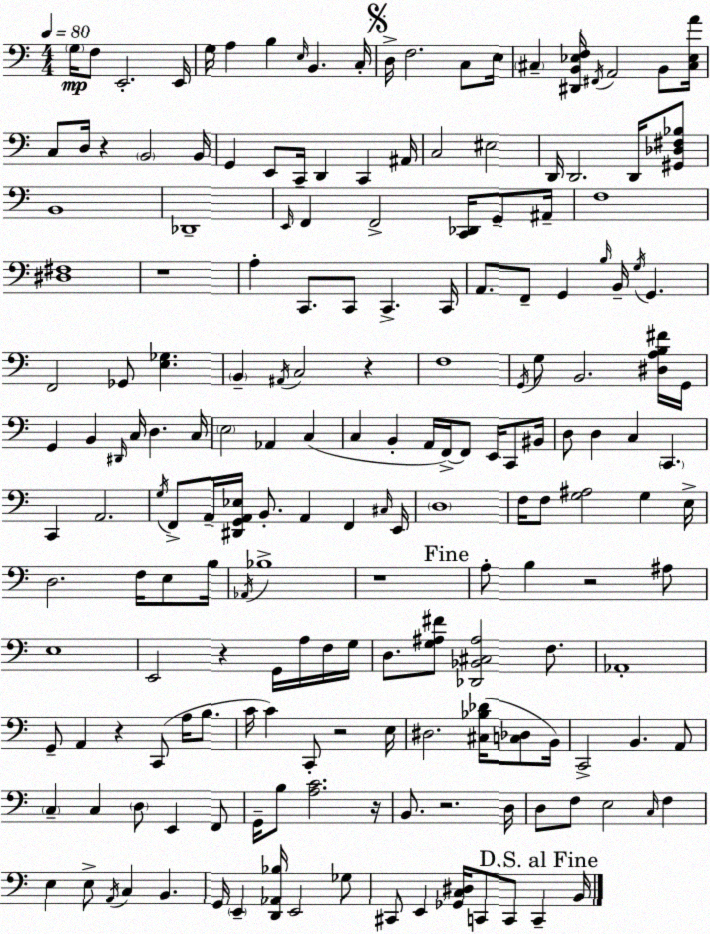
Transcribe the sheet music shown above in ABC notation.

X:1
T:
M:4/4
L:1/8
Q:1/4=80
K:Am clef=bass
!mp!G,/2 F, .E,,6 E,,/2 | G,/2 A,2 B,2 {E,/2} B,,3 .C,/2 !segno!| !accent!D,/2 F,6 C, E,/2 | !tenuto!^C,2 [^D,,B,,_E,F,]/2 {/^F,,/2} A,,4 B,, [^C,_E,A]/2 |
C, D,/2 z2 B,,4 B,,/2 | G,,2 E,, !tenuto!C,,/2 D,,2 C,,2 ^A,,/2 | C,4 ^E,4 | D,,/2 D,,6 D,,/2 [^G,,_D,^F,_B,] |
B,,8 | !tenuto!_D,,8 | {E,,/2} F,,2 !accent!F,,4 [C,,_D,,]/2 !tenuto!G,, !tenuto!^A,,/2 | F,8 |
[^D,^F,]8 | z8 | .A,2 C,,3/2 C,, !accent!C,,3 C,,/2 | A,,3/2 !tenuto!F,, G,,2 {B,/2} !tenuto!B,,/2 {/G,/2} G,,3 |
F,,4 _G,, [E,_G,]3 | !tenuto!B,,2 {/^A,,/2} C,4 z2 | F,8 | {/G,,/2} G, B,,6 [^D,A,B,^F]/2 G,,/2 |
G,,2 B,,2 {^D,,/2} C,/2 =D,3 C,/2 | E,4 _A,,2 (C,2 | C,2 .B,,2 A,,/2 !accent!F,,/2-) F,, E,,/2 C,, ^B,,/2 | D, D,2 C,2 C,,3 |
C,,2 A,,6 | {/G,/2} !accent!F,, !tenuto!A,,/2 [^D,,G,,A,,_E,]/2 .B,,3/2 A,,2 F,,2 {^C,/2} =E,,/2 | D,8 | F,/2 F, [G,^A,]4 G,2 !accent!E,/2 |
D,6 F,/2 E, B,/2 | {/_A,,/2} !accent!_B,8 | z8 "^Fine"| .A, B,2 z4 ^A, |
E,8 | E,,4 z2 G,,/2 A,/2 F,/2 G,/2 | D,3/2 [G,^A,^F] [_D,,_B,,^C,^A,]4 =F,3/2 | ._A,,8 |
!tenuto!G,, A,,2 z2 (C,, A,/2 B,3/2 | C/2 C2) .C,, z4 E,/2 | ^D,6 ([^C,_B,_D]/2 [=C,_D,] =B,,/2) | !accent!C,,4 B,,3 A,, |
!tenuto!C,2 C,2 D, E,,2 F,, | !tenuto!G,,/2 B, [A,C]6 z/2 | B,,3/2 z6 D,/2 | D, F, E,4 {C,/2} F,2 |
E,2 !accent!E, {/A,,/2} C,2 B,,3 | G,,/2 !tenuto!E,,2 [D,,_A,,_B,]/2 E,,4 _G, | ^C,, E,,2 [_G,,=C,^D,]/2 =C,, =C,, !tenuto!=C,,2 B,,/2 "^D.S. al Fine"|]